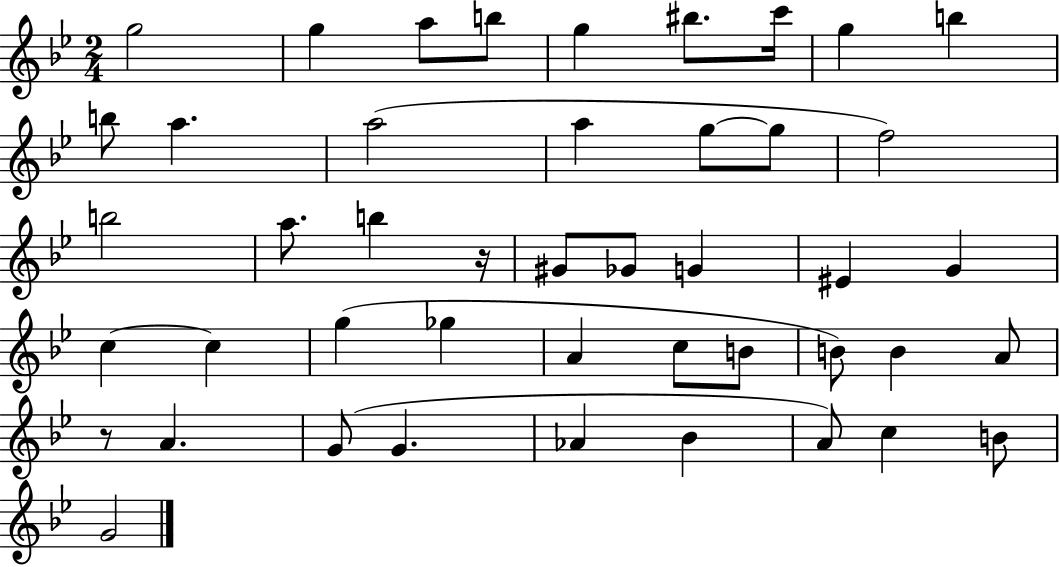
{
  \clef treble
  \numericTimeSignature
  \time 2/4
  \key bes \major
  g''2 | g''4 a''8 b''8 | g''4 bis''8. c'''16 | g''4 b''4 | \break b''8 a''4. | a''2( | a''4 g''8~ g''8 | f''2) | \break b''2 | a''8. b''4 r16 | gis'8 ges'8 g'4 | eis'4 g'4 | \break c''4~ c''4 | g''4( ges''4 | a'4 c''8 b'8 | b'8) b'4 a'8 | \break r8 a'4. | g'8( g'4. | aes'4 bes'4 | a'8) c''4 b'8 | \break g'2 | \bar "|."
}